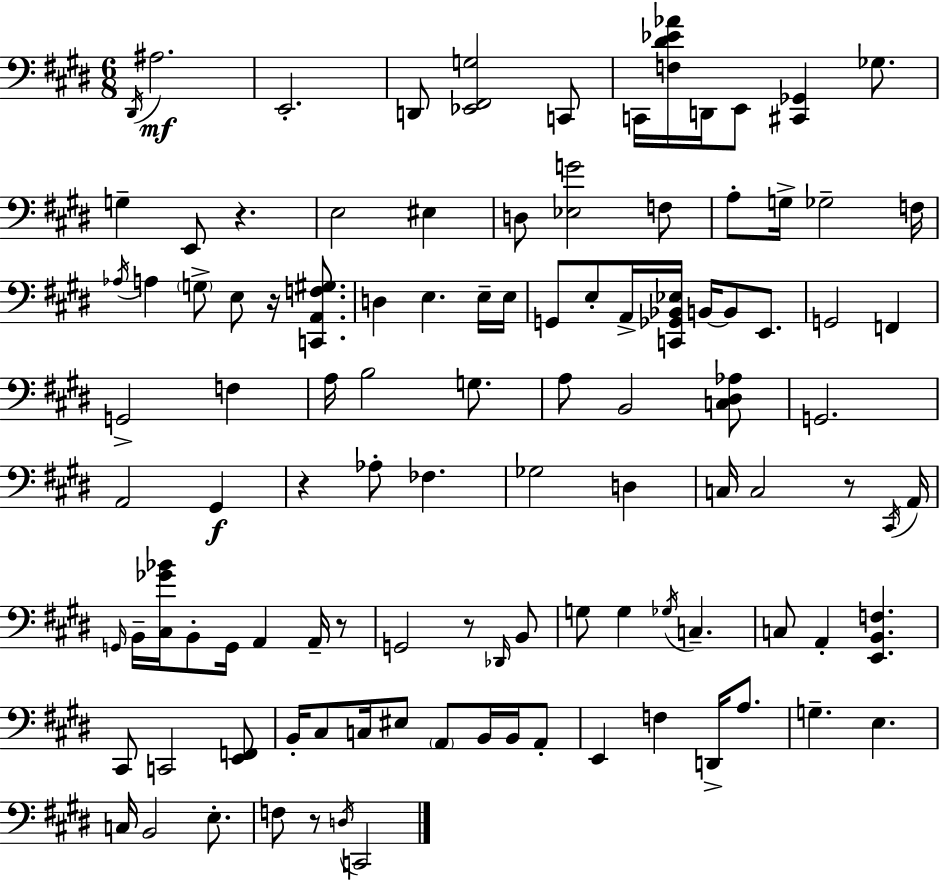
{D#2/s} A#3/h. E2/h. D2/e [Eb2,F#2,G3]/h C2/e C2/s [F3,D#4,Eb4,Ab4]/s D2/s E2/e [C#2,Gb2]/q Gb3/e. G3/q E2/e R/q. E3/h E#3/q D3/e [Eb3,G4]/h F3/e A3/e G3/s Gb3/h F3/s {Ab3/s} A3/q G3/e E3/e R/s [C2,A2,F3,G#3]/e. D3/q E3/q. E3/s E3/s G2/e E3/e A2/s [C2,Gb2,Bb2,Eb3]/s B2/s B2/e E2/e. G2/h F2/q G2/h F3/q A3/s B3/h G3/e. A3/e B2/h [C3,D#3,Ab3]/e G2/h. A2/h G#2/q R/q Ab3/e Fb3/q. Gb3/h D3/q C3/s C3/h R/e {C#2/s} A2/s {G2/s} B2/s [C#3,Gb4,Bb4]/s B2/e G2/s A2/q A2/s R/e G2/h R/e {Db2/s} B2/e G3/e G3/q {Gb3/s} C3/q. C3/e A2/q [E2,B2,F3]/q. C#2/e C2/h [E2,F2]/e B2/s C#3/e C3/s E#3/e A2/e B2/s B2/s A2/e E2/q F3/q D2/s A3/e. G3/q. E3/q. C3/s B2/h E3/e. F3/e R/e {D3/s} C2/h